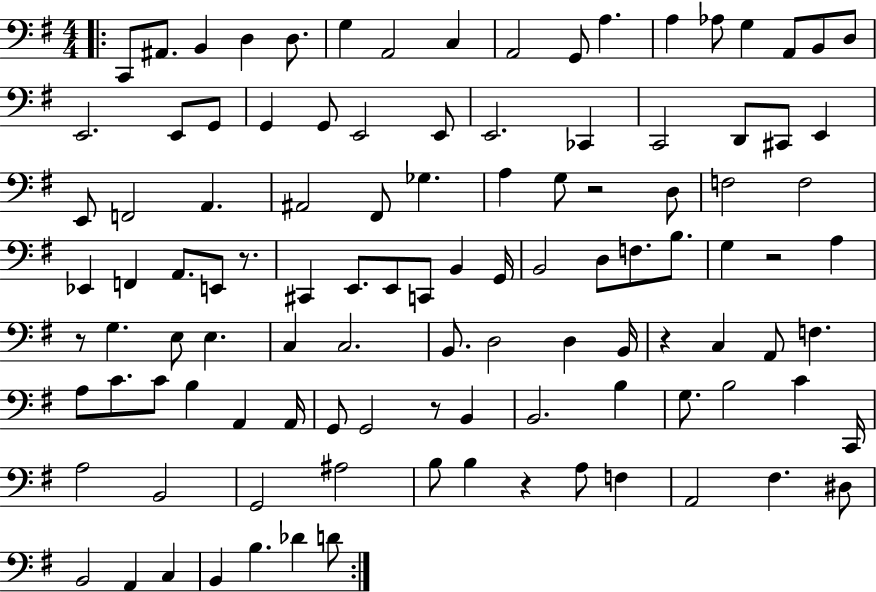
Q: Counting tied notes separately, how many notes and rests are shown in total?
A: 109